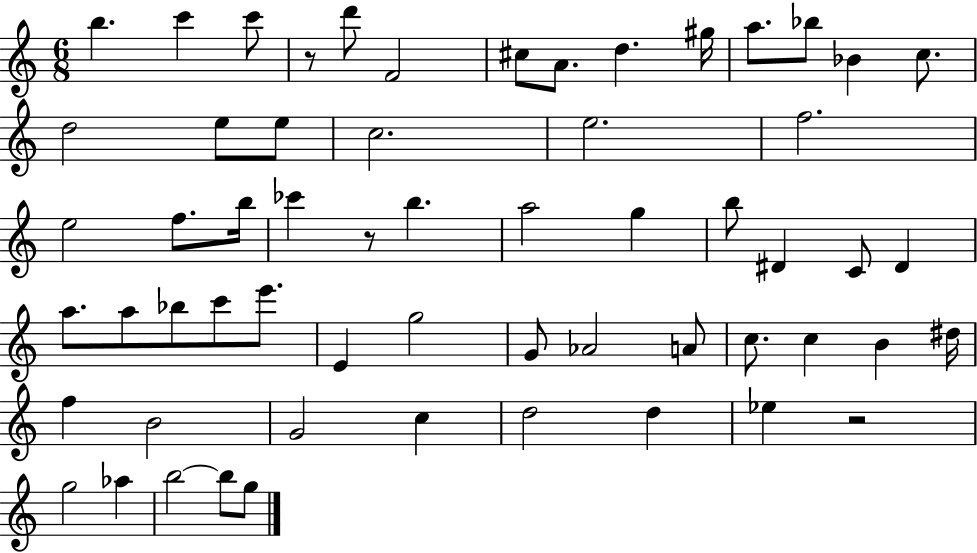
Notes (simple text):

B5/q. C6/q C6/e R/e D6/e F4/h C#5/e A4/e. D5/q. G#5/s A5/e. Bb5/e Bb4/q C5/e. D5/h E5/e E5/e C5/h. E5/h. F5/h. E5/h F5/e. B5/s Cb6/q R/e B5/q. A5/h G5/q B5/e D#4/q C4/e D#4/q A5/e. A5/e Bb5/e C6/e E6/e. E4/q G5/h G4/e Ab4/h A4/e C5/e. C5/q B4/q D#5/s F5/q B4/h G4/h C5/q D5/h D5/q Eb5/q R/h G5/h Ab5/q B5/h B5/e G5/e